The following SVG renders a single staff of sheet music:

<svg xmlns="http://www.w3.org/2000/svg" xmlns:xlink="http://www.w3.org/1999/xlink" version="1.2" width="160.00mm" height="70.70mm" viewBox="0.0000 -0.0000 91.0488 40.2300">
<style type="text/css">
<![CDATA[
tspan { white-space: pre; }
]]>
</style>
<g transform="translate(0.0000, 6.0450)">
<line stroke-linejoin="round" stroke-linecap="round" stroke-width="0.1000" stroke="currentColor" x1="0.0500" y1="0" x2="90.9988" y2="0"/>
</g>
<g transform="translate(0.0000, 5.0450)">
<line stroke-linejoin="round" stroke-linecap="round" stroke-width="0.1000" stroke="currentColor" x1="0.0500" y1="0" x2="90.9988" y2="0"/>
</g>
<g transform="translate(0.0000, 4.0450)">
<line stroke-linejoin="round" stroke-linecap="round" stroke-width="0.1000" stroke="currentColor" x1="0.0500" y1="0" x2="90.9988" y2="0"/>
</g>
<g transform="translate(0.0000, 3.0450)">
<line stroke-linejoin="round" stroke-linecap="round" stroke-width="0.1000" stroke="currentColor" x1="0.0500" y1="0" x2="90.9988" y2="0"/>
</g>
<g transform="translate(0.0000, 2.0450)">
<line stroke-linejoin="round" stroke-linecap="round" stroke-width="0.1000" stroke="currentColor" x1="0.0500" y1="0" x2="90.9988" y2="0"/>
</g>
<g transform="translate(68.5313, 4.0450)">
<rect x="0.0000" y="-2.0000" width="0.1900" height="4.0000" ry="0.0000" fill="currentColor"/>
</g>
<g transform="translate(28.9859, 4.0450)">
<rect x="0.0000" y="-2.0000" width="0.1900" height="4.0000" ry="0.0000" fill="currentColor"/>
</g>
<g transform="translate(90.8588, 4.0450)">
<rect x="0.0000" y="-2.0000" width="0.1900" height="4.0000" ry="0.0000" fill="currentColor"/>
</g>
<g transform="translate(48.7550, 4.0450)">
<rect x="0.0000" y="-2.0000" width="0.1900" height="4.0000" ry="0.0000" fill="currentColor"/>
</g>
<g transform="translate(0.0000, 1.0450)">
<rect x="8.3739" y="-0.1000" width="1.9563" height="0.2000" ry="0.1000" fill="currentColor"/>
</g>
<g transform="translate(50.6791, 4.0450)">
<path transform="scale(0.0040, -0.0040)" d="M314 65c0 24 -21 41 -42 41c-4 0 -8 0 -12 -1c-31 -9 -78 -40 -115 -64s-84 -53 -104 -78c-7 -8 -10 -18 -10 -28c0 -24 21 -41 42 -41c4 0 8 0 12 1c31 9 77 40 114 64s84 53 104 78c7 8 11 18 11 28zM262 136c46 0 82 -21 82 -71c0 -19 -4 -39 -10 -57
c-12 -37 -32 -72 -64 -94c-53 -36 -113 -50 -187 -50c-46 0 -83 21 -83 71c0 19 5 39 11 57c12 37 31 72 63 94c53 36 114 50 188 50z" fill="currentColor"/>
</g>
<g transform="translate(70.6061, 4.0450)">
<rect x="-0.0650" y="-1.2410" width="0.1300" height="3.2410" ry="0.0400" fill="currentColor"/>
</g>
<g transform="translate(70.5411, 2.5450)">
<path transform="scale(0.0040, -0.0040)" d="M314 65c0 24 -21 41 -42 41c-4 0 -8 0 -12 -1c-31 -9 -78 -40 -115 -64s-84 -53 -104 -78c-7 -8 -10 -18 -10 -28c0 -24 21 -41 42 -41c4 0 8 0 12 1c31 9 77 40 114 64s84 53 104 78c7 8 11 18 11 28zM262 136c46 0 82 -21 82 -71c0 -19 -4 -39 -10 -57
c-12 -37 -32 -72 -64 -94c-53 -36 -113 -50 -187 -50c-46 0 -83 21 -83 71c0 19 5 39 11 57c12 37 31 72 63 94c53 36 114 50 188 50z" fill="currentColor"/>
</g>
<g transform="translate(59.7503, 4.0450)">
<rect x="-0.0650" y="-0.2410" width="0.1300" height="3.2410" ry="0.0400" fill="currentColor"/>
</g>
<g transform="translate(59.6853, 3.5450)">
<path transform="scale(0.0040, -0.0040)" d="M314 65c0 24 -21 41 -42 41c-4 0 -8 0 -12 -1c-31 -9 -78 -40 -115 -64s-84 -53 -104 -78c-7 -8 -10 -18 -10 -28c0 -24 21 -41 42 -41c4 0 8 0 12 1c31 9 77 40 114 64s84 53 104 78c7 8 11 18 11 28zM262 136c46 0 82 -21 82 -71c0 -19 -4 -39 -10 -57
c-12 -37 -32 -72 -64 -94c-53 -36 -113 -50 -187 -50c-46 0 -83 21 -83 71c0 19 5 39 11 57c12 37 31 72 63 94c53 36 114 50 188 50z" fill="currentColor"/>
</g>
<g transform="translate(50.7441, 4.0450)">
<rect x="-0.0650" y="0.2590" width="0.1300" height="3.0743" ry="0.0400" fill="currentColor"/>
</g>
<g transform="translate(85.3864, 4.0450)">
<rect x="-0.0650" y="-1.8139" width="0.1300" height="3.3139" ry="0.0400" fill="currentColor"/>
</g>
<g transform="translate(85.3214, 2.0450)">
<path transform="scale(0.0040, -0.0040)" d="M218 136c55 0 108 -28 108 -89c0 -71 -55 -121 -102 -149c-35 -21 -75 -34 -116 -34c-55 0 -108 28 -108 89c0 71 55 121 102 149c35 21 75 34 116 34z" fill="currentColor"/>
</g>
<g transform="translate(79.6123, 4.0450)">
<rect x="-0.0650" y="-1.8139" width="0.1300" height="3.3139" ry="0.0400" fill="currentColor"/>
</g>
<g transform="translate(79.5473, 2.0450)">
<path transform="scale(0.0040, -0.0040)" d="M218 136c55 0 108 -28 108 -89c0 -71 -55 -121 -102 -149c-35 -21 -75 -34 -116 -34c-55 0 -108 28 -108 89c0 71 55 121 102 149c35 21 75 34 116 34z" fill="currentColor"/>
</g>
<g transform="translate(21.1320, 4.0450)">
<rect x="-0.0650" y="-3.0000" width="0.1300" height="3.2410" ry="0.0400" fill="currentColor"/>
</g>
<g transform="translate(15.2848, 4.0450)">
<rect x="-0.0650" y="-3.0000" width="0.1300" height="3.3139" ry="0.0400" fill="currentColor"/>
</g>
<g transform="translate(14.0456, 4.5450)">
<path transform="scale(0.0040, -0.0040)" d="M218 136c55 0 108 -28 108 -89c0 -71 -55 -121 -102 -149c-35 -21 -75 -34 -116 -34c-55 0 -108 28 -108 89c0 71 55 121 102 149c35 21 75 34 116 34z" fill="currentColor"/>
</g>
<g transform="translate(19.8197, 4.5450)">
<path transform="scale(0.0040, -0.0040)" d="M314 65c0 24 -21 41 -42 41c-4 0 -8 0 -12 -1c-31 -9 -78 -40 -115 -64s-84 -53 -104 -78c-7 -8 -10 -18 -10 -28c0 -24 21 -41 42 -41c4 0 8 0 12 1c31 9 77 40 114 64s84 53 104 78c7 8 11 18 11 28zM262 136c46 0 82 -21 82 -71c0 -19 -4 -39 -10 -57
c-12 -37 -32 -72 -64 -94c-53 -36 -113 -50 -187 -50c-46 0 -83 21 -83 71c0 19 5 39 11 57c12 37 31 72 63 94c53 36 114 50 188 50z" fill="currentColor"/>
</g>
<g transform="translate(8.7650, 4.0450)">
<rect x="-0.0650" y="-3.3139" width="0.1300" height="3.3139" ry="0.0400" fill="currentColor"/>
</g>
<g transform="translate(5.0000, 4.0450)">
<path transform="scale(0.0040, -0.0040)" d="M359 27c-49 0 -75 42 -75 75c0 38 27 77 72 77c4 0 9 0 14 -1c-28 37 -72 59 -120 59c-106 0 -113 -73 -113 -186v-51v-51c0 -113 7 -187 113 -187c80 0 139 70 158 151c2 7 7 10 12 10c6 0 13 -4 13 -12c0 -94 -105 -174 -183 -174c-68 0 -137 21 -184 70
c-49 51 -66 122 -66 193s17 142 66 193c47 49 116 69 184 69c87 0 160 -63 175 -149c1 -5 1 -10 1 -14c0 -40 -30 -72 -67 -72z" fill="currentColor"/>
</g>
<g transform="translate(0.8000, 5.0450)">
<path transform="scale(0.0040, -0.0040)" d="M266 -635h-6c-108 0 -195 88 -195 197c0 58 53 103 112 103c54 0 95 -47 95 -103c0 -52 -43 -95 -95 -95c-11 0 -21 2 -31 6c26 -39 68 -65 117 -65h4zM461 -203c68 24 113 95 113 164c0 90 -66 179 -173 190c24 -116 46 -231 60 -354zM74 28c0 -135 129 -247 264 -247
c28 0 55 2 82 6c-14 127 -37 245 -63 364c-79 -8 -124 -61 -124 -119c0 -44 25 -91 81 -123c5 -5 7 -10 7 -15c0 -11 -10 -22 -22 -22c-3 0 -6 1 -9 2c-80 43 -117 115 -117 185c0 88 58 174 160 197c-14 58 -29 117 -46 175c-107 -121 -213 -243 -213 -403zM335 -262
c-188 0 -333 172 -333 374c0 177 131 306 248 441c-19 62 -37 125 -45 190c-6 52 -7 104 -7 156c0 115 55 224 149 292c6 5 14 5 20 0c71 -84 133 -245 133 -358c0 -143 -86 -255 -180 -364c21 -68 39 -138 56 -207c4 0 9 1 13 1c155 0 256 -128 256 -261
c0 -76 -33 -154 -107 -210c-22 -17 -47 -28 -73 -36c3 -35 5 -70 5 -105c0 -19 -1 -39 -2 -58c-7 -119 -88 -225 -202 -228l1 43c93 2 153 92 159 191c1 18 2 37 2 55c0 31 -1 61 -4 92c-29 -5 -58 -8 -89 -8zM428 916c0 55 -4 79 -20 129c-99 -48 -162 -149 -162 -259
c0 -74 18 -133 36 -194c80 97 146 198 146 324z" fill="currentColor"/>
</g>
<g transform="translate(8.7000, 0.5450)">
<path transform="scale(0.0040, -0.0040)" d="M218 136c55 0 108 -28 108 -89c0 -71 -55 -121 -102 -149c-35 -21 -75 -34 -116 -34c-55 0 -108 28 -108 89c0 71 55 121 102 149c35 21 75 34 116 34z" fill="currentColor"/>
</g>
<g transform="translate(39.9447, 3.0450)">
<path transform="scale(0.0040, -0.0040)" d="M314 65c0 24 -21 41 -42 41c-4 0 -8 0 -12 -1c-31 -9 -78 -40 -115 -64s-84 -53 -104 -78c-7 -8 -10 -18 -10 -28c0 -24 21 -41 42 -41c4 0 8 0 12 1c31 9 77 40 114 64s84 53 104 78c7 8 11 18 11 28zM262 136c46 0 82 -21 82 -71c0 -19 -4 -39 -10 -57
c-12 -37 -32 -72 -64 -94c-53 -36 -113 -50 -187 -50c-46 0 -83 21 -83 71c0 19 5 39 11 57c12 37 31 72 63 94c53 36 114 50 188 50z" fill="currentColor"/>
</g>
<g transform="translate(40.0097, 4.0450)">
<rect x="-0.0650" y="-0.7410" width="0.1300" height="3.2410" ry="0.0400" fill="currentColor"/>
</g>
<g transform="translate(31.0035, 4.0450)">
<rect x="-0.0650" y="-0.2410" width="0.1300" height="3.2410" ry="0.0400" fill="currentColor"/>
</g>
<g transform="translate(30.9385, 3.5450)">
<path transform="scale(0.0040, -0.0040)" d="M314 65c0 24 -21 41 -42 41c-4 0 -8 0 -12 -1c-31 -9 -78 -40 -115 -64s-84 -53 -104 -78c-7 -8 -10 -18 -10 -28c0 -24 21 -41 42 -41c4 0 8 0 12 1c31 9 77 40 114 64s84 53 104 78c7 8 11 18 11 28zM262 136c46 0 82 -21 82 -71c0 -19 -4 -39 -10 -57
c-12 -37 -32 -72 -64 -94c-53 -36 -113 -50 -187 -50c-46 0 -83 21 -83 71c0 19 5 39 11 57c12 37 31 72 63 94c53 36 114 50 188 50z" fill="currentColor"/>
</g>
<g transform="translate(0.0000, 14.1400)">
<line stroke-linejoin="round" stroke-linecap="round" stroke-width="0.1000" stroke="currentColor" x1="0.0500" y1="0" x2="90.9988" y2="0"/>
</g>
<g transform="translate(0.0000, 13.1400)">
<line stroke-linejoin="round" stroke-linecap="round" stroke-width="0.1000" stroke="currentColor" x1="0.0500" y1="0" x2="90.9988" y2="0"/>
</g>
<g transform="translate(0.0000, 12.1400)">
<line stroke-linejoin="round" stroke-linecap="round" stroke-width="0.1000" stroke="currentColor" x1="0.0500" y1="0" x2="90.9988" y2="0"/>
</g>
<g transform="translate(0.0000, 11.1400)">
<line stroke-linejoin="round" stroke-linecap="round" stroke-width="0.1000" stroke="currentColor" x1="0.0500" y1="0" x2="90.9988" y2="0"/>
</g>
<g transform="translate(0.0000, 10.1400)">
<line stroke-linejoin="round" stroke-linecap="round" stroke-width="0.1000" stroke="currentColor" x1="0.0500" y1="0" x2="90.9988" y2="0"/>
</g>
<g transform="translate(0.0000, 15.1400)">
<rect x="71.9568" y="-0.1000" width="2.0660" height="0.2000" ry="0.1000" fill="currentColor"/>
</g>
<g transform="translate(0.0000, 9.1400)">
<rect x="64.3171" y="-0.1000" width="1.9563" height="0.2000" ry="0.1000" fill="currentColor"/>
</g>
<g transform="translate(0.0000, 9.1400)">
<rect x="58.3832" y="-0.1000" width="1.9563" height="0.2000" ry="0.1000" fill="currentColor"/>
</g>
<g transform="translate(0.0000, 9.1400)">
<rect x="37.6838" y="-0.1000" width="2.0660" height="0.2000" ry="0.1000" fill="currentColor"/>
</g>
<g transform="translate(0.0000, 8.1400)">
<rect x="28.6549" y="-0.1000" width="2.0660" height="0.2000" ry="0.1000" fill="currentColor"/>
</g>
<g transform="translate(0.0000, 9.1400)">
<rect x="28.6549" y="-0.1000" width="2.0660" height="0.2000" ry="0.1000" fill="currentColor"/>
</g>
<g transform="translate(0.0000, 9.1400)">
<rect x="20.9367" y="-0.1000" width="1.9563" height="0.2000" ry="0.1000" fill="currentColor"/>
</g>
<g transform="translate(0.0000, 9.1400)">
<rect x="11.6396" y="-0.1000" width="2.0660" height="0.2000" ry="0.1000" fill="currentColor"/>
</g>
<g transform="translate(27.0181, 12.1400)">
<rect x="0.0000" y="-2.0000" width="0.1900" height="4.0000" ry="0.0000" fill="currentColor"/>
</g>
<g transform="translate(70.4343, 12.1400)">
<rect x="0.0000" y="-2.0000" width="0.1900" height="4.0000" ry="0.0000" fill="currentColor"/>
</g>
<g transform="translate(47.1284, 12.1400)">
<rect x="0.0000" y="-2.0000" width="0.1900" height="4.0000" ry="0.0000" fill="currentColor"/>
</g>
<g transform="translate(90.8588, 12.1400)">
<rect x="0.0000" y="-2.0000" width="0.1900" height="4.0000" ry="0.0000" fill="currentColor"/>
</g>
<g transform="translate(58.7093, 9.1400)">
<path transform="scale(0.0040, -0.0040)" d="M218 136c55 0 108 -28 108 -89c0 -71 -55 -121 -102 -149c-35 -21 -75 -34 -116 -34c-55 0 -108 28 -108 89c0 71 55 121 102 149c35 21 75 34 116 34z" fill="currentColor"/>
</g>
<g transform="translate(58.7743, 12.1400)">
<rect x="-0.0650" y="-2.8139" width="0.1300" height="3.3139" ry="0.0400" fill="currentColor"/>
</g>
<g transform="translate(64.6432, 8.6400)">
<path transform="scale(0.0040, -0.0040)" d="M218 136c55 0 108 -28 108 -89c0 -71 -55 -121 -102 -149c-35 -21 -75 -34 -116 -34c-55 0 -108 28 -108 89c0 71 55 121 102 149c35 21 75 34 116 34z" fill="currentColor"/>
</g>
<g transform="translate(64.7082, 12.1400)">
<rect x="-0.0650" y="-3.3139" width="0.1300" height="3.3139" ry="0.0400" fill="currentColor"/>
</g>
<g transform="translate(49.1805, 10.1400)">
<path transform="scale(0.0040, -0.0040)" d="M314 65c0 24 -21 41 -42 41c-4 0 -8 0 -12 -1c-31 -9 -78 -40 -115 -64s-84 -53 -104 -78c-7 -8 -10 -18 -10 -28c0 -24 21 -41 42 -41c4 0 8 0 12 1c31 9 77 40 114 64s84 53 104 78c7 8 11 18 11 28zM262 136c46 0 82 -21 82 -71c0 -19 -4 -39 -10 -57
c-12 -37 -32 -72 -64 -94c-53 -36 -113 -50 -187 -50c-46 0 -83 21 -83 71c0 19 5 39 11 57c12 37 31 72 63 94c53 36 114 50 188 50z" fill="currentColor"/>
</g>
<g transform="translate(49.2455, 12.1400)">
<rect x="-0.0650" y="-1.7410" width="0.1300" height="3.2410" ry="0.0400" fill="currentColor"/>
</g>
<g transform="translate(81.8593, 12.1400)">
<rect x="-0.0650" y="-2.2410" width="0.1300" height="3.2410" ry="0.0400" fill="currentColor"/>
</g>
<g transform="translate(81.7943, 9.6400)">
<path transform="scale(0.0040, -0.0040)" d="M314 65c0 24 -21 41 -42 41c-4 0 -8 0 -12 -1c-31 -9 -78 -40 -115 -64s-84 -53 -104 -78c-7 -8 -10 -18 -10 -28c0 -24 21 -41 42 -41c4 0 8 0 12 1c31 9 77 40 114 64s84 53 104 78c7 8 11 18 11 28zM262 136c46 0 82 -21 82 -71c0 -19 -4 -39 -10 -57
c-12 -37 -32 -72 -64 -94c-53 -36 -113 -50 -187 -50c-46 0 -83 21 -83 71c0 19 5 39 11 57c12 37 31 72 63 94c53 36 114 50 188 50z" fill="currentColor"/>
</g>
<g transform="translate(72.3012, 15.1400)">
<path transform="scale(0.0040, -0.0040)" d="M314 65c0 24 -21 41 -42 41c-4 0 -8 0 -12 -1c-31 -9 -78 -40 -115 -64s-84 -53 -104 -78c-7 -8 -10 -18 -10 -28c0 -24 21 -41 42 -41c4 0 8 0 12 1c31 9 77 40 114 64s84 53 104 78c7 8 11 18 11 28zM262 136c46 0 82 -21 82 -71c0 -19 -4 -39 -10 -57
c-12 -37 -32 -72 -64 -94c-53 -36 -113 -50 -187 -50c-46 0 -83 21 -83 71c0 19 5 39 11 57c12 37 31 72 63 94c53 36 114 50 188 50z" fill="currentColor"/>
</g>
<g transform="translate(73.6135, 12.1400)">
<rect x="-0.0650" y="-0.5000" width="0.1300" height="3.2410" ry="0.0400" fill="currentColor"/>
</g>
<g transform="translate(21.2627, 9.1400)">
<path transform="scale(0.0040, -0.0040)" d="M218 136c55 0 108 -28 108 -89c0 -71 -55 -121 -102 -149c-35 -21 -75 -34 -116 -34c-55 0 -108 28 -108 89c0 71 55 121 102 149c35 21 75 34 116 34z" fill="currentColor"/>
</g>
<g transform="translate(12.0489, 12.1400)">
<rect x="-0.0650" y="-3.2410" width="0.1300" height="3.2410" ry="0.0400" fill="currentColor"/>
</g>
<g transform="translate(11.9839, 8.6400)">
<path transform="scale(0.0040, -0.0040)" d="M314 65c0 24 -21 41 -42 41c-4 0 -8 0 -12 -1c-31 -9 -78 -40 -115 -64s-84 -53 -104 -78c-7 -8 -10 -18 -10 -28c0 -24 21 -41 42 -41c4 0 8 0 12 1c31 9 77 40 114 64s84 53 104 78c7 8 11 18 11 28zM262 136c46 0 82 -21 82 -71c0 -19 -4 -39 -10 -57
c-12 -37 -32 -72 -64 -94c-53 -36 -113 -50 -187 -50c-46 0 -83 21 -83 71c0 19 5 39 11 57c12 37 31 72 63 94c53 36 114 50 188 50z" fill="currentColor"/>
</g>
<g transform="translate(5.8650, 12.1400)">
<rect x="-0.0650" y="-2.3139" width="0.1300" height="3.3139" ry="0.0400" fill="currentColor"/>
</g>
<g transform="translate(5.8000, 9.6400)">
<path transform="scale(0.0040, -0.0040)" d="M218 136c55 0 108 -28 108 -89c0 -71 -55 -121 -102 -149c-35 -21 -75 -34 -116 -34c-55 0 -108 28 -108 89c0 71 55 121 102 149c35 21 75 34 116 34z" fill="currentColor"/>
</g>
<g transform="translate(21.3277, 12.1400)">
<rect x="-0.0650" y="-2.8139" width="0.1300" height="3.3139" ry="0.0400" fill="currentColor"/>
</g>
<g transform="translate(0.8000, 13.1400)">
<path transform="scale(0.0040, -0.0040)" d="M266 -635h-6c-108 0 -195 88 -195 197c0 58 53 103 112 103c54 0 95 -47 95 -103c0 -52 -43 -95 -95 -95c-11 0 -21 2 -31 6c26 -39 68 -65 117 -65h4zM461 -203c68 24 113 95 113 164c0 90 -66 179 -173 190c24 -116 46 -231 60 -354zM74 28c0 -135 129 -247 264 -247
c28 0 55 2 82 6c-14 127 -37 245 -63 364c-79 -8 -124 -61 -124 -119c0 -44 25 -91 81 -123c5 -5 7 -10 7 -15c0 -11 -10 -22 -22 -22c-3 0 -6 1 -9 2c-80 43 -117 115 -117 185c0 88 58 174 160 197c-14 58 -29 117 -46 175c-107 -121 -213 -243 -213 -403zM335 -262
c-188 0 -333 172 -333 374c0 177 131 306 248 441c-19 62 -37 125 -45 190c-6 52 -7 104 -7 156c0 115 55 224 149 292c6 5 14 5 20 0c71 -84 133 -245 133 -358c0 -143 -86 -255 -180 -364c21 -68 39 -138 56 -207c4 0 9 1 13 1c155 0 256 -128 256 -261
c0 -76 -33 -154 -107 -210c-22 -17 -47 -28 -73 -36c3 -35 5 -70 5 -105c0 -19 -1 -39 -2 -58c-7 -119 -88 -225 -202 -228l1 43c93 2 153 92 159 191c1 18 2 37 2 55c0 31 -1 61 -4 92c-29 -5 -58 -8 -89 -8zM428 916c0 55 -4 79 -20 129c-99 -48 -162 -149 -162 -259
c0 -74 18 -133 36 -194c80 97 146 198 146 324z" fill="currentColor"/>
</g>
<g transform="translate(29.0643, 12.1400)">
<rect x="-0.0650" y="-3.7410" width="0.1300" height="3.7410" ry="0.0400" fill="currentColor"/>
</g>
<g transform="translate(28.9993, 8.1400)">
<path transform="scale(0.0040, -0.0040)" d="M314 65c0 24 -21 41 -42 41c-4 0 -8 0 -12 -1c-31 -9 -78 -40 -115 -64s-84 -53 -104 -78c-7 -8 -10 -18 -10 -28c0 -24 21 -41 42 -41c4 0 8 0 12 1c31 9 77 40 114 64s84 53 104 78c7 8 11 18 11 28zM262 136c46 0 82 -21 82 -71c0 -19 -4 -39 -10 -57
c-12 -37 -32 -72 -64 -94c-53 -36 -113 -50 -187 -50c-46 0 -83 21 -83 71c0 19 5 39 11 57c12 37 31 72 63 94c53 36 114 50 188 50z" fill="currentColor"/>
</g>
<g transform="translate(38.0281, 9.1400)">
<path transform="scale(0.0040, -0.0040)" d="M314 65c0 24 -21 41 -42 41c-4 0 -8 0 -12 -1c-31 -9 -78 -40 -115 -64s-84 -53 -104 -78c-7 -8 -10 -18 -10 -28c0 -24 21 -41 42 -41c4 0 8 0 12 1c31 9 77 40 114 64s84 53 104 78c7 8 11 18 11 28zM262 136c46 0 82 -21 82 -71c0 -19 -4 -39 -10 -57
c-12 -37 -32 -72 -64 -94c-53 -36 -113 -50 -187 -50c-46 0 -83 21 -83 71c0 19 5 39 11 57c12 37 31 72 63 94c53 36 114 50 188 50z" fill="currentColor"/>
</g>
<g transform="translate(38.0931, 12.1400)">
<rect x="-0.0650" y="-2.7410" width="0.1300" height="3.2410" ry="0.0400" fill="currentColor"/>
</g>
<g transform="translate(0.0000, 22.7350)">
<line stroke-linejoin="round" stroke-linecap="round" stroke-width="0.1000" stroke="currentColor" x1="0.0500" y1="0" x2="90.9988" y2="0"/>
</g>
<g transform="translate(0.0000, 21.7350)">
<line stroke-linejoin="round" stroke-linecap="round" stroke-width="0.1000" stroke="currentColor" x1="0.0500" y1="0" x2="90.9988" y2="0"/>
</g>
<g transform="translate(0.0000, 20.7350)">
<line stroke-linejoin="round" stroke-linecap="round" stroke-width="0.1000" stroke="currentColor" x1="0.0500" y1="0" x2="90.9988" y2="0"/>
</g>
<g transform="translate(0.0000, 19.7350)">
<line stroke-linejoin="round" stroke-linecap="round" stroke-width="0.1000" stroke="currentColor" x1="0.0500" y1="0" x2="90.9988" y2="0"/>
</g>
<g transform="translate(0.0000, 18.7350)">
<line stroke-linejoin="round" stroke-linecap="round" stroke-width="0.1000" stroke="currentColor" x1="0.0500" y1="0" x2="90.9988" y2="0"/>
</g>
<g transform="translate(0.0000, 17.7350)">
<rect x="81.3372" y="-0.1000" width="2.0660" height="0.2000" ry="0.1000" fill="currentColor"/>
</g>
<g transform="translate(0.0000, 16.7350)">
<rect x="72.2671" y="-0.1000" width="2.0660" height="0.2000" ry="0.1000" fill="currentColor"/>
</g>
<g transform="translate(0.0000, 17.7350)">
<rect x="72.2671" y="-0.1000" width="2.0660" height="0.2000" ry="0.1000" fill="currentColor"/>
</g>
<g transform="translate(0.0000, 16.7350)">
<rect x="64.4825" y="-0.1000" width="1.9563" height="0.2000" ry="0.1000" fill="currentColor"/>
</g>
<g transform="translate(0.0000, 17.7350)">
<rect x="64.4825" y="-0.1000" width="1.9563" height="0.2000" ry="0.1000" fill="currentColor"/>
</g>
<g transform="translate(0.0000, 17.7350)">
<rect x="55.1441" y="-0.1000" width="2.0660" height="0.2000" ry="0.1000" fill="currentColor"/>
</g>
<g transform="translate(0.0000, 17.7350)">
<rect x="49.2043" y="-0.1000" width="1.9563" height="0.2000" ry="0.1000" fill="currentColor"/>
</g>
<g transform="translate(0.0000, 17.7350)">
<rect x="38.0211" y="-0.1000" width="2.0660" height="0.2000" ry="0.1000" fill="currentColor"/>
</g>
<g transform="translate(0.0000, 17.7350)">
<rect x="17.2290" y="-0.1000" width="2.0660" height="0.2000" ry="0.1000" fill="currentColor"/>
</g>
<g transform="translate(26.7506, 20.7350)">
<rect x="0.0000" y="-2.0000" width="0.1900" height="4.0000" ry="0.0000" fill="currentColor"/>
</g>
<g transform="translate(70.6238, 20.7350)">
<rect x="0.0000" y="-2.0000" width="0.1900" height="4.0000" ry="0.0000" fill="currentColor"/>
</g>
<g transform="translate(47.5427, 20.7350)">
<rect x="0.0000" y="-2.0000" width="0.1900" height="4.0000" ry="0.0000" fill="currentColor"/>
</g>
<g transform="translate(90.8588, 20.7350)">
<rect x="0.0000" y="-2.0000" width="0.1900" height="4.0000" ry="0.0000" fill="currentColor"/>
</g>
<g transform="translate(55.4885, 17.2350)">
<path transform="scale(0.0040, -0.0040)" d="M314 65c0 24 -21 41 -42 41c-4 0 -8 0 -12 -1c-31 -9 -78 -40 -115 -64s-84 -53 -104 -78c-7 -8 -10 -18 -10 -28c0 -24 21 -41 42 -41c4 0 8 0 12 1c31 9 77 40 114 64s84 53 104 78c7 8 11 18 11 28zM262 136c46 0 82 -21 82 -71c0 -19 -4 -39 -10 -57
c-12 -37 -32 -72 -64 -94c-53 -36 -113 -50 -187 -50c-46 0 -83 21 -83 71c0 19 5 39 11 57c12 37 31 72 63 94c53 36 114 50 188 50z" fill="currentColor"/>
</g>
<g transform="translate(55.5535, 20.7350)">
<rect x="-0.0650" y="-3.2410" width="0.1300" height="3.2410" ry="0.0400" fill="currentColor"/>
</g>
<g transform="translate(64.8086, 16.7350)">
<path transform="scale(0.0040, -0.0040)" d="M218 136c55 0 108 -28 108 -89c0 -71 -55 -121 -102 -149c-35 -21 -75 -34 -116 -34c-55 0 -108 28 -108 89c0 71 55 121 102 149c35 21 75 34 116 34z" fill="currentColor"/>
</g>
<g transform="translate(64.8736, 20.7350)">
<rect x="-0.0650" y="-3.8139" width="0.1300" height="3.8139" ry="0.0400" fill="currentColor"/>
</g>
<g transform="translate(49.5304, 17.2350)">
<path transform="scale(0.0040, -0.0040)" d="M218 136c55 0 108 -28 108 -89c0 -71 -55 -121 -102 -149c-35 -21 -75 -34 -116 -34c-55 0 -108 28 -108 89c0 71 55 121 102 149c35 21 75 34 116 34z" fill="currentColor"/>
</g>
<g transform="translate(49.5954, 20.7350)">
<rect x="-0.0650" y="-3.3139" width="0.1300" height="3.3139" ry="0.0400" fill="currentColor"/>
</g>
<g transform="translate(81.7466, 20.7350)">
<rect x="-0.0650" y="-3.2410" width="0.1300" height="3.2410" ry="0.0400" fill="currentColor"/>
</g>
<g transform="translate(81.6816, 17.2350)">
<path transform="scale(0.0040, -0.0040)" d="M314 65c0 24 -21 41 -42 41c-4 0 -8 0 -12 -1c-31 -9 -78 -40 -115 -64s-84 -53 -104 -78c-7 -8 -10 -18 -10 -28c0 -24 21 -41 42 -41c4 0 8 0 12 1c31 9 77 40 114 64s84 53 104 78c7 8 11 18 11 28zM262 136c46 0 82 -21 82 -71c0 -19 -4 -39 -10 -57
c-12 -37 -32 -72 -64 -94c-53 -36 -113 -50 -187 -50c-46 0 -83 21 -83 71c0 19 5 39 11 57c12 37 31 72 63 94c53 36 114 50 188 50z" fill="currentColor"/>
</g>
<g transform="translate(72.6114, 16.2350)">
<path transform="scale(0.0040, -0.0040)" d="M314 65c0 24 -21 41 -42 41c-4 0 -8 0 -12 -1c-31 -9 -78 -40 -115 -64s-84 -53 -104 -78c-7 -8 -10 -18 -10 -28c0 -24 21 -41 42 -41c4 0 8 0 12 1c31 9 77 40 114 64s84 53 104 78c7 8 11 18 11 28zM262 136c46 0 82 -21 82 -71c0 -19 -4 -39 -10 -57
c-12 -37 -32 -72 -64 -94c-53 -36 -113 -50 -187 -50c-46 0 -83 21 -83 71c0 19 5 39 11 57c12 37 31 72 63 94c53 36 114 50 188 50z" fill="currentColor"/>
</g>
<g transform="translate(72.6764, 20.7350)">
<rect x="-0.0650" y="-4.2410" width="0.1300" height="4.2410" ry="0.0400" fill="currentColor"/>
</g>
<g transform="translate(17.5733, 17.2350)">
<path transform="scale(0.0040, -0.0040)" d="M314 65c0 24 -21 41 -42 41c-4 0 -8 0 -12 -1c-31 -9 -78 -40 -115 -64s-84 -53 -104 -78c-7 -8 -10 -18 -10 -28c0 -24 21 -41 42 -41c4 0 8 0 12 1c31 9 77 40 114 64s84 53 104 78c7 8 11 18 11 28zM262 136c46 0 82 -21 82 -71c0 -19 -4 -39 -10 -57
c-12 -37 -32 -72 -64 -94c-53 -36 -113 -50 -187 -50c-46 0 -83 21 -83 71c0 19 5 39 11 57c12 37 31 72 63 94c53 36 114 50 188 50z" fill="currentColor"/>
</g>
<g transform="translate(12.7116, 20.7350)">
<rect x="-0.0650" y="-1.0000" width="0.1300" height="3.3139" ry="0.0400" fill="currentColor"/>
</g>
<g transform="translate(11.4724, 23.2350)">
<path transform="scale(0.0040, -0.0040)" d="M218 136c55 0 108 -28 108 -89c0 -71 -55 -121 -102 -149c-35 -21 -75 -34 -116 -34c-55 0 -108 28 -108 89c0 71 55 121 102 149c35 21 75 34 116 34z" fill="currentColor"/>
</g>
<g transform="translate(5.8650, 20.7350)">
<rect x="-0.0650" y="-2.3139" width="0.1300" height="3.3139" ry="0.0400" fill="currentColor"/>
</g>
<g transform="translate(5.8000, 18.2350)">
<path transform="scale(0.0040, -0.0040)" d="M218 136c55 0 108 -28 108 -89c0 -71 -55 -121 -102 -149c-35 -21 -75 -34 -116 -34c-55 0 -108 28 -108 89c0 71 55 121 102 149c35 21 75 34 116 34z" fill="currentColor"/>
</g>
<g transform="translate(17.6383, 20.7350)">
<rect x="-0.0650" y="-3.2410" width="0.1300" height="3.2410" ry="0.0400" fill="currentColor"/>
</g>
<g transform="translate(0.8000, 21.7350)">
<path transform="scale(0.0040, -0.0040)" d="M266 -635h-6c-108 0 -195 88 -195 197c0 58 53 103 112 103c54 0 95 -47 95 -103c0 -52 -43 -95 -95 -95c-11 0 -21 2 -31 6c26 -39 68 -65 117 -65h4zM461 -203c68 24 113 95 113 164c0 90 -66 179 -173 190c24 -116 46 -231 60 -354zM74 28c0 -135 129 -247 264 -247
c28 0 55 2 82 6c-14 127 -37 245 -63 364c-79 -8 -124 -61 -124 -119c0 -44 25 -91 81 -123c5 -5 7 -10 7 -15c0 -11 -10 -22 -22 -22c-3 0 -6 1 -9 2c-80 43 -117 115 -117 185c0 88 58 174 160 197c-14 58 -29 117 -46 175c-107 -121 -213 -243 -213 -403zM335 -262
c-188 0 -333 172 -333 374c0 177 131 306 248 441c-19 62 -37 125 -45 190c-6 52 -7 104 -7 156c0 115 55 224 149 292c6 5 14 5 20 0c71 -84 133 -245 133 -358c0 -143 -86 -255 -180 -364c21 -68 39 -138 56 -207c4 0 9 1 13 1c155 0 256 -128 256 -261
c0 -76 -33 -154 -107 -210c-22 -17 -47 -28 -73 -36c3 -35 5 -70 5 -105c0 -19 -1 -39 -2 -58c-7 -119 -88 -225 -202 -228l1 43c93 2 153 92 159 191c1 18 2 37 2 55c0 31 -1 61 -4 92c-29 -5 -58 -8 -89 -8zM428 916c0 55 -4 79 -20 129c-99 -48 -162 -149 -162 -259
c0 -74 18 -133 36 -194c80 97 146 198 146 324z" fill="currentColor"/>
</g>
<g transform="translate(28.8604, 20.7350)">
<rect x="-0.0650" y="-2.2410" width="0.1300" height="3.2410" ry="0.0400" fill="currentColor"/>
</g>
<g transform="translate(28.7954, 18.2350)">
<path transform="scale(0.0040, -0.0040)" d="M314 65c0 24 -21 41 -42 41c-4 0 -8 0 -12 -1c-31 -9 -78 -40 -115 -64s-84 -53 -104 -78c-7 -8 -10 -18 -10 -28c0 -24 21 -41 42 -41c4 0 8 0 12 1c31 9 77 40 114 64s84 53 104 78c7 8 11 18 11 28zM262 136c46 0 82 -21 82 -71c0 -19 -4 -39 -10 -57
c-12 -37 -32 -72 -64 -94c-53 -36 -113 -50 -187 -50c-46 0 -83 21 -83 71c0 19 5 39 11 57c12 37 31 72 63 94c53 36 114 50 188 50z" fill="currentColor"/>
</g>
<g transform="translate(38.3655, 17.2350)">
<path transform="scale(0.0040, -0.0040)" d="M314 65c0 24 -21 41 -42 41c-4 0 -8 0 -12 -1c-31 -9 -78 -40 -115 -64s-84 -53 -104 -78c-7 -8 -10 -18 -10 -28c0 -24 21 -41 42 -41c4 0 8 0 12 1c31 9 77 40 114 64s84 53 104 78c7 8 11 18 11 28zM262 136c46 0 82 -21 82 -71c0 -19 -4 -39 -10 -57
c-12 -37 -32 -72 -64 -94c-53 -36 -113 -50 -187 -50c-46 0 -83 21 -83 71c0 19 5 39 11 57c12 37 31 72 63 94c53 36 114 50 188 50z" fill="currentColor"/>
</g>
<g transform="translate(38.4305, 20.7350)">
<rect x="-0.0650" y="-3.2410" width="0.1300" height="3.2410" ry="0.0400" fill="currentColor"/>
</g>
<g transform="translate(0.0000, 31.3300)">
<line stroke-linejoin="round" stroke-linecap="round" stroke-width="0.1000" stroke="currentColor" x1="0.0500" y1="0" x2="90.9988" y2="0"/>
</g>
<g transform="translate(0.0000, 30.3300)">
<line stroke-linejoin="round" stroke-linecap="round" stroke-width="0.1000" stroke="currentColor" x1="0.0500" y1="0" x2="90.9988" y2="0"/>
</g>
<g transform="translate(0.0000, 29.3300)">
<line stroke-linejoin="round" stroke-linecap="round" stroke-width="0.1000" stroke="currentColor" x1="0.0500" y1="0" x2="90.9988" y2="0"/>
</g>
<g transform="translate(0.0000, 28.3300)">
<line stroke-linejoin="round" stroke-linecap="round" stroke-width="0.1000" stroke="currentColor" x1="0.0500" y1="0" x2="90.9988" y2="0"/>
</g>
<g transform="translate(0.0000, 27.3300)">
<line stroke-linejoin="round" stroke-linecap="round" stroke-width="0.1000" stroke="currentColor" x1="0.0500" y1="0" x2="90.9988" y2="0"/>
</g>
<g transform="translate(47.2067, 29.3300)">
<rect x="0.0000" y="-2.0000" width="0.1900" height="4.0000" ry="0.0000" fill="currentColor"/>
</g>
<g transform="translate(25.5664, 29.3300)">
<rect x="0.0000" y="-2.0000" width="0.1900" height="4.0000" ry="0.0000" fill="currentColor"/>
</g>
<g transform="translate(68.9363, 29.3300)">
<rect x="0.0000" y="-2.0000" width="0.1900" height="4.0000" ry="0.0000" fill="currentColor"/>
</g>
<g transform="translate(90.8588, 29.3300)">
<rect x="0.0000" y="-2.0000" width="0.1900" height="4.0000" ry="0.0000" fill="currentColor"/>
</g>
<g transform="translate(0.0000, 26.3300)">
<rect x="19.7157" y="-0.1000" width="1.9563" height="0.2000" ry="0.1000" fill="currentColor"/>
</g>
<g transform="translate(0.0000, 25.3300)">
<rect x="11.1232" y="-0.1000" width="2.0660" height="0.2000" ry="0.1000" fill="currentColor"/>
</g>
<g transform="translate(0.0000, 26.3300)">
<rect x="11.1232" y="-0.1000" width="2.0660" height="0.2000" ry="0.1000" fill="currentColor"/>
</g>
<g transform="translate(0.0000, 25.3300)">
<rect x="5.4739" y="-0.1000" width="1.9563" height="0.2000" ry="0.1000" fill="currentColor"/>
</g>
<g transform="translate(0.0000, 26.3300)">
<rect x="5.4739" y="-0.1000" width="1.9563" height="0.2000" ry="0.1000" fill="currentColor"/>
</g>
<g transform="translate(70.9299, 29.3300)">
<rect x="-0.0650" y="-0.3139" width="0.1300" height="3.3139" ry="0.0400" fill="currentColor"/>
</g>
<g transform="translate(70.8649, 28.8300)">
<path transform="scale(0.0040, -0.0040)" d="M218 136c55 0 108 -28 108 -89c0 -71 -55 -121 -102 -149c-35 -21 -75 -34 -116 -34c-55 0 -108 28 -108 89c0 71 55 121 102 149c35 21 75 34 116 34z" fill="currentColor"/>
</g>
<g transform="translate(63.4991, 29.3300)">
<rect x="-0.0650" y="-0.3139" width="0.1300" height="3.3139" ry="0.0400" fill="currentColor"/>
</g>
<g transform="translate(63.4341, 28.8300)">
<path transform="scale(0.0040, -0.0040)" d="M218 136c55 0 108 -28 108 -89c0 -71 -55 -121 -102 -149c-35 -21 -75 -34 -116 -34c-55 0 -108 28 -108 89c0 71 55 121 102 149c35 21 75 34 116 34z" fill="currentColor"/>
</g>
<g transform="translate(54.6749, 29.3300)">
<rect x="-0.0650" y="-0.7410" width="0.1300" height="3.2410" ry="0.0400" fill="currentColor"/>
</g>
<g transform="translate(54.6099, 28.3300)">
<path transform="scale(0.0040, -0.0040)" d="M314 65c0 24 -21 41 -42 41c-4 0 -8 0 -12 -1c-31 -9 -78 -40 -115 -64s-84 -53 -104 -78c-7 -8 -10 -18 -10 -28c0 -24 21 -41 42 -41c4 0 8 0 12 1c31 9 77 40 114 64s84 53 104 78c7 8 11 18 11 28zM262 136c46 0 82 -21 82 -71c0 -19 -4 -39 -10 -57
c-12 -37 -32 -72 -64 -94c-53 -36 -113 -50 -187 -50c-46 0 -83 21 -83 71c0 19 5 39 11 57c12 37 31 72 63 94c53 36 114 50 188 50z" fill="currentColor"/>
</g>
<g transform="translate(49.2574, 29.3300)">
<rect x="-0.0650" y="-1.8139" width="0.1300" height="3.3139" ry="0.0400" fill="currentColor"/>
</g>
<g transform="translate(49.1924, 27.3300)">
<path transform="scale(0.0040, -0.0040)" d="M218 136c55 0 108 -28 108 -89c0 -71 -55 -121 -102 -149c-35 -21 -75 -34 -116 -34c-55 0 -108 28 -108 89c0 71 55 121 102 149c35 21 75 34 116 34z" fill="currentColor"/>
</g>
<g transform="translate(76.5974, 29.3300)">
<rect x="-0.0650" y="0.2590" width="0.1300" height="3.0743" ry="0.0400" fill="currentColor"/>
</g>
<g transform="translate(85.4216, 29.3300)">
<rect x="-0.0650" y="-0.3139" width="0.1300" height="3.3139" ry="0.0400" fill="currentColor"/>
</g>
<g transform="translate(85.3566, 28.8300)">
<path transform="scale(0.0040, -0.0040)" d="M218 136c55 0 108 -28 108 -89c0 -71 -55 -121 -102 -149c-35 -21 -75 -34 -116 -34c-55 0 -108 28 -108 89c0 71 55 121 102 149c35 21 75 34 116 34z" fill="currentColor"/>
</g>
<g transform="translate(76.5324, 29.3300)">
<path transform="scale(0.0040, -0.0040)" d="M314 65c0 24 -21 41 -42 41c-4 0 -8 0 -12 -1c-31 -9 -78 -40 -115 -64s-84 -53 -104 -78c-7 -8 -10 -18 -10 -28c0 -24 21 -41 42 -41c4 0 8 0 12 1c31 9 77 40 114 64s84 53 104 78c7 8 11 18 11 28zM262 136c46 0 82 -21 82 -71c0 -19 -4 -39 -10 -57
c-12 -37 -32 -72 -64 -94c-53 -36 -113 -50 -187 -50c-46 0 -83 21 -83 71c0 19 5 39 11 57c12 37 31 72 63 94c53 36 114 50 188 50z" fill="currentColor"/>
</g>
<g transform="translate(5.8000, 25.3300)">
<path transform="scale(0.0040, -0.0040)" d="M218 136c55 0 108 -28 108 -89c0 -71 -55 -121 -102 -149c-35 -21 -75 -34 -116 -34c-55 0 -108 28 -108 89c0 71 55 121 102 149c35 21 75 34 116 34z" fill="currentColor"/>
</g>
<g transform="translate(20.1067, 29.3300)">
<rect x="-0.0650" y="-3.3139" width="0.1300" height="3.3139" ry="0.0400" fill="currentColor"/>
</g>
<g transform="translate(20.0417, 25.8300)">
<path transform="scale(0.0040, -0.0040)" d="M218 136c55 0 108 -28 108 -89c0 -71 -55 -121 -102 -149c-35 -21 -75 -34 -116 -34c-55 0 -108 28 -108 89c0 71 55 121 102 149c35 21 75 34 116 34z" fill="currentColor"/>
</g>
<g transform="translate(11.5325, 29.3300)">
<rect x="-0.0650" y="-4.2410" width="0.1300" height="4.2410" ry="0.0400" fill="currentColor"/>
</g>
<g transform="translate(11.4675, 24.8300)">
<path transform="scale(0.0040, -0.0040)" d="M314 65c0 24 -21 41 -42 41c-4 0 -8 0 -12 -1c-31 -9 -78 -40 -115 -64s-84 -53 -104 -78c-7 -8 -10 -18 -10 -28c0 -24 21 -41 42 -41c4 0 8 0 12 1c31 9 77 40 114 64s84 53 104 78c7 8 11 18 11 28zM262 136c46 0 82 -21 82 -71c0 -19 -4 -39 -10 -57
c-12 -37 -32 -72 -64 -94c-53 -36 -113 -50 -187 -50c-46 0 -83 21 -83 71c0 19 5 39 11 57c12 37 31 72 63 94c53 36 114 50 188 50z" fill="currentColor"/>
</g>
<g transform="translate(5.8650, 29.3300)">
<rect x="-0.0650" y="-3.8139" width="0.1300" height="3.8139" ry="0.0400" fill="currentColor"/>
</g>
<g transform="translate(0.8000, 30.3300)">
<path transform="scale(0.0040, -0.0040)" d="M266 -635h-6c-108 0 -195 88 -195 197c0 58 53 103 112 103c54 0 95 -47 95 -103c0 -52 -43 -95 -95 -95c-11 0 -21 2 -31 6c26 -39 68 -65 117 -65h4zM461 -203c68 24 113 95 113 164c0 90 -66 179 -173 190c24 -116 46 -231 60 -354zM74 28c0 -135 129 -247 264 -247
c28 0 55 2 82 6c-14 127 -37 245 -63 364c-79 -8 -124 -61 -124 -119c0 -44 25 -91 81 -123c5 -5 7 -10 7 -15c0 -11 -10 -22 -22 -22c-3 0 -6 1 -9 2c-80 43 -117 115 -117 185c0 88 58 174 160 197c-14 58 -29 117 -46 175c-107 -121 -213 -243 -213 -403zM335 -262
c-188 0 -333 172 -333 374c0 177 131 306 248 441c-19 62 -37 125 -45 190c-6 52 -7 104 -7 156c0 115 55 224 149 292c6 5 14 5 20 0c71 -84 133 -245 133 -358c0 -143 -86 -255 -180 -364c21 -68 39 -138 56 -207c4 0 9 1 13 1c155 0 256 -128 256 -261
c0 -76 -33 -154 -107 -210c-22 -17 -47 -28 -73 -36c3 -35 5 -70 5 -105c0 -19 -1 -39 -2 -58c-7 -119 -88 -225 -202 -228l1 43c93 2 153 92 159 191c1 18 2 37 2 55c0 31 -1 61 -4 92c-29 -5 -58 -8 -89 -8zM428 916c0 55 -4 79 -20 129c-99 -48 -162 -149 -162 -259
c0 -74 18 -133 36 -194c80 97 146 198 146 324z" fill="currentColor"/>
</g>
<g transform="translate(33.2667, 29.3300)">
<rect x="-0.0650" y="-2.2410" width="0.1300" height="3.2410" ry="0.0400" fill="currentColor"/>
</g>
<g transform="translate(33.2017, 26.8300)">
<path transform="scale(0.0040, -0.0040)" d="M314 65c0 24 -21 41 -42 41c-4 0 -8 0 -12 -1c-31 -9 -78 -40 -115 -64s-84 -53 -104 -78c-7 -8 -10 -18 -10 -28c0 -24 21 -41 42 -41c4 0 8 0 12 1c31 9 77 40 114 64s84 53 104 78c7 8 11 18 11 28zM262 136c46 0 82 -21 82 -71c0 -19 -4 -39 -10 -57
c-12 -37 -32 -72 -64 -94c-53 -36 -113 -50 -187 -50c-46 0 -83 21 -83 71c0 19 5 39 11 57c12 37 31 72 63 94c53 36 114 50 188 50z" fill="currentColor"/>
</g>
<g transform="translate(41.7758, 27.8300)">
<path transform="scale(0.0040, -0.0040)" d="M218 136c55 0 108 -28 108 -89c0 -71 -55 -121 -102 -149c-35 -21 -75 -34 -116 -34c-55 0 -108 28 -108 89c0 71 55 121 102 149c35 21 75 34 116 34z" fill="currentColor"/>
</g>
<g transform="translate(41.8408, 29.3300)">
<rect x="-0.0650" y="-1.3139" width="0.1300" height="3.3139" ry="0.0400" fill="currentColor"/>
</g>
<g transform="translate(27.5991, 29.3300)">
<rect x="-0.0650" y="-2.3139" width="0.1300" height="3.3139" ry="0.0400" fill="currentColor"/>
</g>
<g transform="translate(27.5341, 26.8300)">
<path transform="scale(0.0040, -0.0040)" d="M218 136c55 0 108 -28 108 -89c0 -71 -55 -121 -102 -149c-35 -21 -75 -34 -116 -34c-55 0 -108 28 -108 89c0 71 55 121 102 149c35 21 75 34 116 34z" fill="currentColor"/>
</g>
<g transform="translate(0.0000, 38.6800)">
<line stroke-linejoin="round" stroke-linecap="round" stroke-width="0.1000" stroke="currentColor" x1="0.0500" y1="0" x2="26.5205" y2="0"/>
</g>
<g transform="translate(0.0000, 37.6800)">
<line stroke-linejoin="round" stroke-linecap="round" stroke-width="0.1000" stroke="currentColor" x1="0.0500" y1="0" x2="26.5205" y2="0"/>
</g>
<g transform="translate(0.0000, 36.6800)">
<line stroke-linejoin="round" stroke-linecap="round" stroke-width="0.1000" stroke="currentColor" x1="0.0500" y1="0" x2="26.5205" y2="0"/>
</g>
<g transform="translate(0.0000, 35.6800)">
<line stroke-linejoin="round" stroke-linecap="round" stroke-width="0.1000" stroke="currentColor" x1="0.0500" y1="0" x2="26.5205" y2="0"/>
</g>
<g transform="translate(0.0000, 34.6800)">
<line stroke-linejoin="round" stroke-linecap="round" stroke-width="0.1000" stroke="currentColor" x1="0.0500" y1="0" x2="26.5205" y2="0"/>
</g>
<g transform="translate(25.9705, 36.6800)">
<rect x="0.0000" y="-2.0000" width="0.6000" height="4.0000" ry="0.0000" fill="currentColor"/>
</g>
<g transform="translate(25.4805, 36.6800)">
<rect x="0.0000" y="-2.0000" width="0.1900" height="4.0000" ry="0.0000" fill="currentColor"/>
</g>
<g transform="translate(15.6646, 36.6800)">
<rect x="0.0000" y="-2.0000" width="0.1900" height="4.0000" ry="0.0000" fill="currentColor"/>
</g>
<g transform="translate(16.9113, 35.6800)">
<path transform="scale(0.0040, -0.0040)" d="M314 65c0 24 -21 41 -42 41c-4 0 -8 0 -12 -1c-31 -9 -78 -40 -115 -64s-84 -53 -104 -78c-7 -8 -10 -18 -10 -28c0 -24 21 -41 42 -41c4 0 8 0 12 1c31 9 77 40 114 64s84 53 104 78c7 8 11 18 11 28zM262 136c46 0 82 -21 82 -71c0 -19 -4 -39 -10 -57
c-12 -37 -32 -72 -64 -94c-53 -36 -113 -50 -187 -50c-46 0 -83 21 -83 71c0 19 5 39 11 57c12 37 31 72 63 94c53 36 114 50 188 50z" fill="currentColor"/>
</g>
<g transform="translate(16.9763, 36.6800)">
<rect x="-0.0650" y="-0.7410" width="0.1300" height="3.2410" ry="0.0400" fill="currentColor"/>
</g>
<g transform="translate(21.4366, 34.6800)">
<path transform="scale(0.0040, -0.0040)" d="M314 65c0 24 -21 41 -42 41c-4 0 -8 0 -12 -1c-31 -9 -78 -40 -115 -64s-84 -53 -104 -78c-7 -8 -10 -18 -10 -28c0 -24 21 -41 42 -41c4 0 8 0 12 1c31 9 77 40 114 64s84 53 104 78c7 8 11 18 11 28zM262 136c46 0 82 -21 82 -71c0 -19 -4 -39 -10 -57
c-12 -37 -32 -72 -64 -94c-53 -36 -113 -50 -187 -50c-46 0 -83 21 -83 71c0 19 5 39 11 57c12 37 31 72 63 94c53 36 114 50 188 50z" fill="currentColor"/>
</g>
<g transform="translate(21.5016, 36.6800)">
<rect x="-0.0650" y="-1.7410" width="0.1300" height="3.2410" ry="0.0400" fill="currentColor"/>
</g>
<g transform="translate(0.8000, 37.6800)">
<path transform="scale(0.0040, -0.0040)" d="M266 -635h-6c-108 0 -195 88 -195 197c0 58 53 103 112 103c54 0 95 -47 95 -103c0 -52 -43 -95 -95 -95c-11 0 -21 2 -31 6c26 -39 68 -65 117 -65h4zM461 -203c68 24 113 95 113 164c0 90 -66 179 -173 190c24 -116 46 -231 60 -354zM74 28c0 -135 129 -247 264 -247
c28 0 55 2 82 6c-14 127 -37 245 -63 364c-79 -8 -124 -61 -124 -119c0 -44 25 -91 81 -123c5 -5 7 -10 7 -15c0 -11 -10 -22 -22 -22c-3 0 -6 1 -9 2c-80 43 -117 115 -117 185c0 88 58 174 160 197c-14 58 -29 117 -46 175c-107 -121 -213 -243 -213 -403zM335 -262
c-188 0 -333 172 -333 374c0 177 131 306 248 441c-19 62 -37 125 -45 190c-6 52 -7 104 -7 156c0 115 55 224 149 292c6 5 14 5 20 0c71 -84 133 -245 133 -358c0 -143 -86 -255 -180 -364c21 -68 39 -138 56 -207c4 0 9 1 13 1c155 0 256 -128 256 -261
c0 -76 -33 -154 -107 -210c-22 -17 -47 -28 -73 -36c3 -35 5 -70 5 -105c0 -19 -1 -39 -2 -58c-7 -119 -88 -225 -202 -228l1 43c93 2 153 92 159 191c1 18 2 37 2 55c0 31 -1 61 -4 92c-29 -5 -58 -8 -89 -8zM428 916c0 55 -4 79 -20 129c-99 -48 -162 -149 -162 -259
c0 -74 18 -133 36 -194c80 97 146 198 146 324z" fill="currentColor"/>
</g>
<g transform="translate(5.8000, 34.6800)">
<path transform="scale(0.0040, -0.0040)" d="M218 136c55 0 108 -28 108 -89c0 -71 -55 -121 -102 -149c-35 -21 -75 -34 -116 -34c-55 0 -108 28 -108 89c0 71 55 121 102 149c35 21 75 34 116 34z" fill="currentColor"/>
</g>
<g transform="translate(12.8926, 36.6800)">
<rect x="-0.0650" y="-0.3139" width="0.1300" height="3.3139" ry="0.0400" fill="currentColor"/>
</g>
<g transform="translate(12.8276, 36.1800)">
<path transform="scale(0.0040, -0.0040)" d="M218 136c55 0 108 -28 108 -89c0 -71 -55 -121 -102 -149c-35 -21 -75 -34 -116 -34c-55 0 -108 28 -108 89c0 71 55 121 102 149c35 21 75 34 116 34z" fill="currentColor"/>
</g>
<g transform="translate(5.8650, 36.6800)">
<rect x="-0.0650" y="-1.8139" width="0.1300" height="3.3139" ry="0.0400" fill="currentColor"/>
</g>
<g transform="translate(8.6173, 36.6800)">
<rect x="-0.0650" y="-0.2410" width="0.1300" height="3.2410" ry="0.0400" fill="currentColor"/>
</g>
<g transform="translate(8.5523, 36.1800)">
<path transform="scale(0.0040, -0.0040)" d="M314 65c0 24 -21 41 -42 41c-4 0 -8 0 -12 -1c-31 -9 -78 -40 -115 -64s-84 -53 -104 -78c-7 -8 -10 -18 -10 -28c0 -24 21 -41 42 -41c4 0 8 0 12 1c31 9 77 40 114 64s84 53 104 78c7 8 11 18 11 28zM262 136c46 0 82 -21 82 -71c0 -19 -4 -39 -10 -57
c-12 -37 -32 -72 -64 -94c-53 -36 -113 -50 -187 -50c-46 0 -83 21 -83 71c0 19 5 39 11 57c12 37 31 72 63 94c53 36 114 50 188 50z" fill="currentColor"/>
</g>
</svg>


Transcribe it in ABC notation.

X:1
T:
M:C
L:1/8
K:C
b2 A2 A4 | c4 d4 | B4 c4 | e4 f2 f2 |
g2 b4 a2 | c'4 a4 | f4 a2 b2 | C4 g4 |
g2 D2 b4 | g4 b4 | b2 b4 c'2 | d'4 b4 |
c'2 d'4 b2 | g2 g4 e2 | f2 d4 c2 | c2 B4 c2 |
f2 c4 c2 | d4 f4 |]